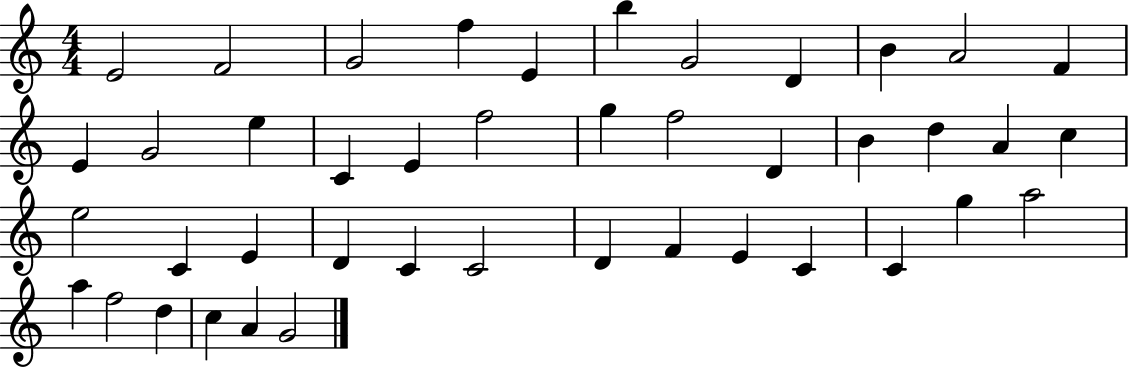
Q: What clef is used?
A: treble